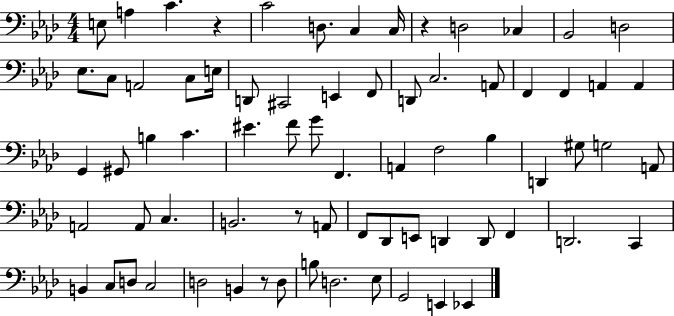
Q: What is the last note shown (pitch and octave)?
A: Eb2